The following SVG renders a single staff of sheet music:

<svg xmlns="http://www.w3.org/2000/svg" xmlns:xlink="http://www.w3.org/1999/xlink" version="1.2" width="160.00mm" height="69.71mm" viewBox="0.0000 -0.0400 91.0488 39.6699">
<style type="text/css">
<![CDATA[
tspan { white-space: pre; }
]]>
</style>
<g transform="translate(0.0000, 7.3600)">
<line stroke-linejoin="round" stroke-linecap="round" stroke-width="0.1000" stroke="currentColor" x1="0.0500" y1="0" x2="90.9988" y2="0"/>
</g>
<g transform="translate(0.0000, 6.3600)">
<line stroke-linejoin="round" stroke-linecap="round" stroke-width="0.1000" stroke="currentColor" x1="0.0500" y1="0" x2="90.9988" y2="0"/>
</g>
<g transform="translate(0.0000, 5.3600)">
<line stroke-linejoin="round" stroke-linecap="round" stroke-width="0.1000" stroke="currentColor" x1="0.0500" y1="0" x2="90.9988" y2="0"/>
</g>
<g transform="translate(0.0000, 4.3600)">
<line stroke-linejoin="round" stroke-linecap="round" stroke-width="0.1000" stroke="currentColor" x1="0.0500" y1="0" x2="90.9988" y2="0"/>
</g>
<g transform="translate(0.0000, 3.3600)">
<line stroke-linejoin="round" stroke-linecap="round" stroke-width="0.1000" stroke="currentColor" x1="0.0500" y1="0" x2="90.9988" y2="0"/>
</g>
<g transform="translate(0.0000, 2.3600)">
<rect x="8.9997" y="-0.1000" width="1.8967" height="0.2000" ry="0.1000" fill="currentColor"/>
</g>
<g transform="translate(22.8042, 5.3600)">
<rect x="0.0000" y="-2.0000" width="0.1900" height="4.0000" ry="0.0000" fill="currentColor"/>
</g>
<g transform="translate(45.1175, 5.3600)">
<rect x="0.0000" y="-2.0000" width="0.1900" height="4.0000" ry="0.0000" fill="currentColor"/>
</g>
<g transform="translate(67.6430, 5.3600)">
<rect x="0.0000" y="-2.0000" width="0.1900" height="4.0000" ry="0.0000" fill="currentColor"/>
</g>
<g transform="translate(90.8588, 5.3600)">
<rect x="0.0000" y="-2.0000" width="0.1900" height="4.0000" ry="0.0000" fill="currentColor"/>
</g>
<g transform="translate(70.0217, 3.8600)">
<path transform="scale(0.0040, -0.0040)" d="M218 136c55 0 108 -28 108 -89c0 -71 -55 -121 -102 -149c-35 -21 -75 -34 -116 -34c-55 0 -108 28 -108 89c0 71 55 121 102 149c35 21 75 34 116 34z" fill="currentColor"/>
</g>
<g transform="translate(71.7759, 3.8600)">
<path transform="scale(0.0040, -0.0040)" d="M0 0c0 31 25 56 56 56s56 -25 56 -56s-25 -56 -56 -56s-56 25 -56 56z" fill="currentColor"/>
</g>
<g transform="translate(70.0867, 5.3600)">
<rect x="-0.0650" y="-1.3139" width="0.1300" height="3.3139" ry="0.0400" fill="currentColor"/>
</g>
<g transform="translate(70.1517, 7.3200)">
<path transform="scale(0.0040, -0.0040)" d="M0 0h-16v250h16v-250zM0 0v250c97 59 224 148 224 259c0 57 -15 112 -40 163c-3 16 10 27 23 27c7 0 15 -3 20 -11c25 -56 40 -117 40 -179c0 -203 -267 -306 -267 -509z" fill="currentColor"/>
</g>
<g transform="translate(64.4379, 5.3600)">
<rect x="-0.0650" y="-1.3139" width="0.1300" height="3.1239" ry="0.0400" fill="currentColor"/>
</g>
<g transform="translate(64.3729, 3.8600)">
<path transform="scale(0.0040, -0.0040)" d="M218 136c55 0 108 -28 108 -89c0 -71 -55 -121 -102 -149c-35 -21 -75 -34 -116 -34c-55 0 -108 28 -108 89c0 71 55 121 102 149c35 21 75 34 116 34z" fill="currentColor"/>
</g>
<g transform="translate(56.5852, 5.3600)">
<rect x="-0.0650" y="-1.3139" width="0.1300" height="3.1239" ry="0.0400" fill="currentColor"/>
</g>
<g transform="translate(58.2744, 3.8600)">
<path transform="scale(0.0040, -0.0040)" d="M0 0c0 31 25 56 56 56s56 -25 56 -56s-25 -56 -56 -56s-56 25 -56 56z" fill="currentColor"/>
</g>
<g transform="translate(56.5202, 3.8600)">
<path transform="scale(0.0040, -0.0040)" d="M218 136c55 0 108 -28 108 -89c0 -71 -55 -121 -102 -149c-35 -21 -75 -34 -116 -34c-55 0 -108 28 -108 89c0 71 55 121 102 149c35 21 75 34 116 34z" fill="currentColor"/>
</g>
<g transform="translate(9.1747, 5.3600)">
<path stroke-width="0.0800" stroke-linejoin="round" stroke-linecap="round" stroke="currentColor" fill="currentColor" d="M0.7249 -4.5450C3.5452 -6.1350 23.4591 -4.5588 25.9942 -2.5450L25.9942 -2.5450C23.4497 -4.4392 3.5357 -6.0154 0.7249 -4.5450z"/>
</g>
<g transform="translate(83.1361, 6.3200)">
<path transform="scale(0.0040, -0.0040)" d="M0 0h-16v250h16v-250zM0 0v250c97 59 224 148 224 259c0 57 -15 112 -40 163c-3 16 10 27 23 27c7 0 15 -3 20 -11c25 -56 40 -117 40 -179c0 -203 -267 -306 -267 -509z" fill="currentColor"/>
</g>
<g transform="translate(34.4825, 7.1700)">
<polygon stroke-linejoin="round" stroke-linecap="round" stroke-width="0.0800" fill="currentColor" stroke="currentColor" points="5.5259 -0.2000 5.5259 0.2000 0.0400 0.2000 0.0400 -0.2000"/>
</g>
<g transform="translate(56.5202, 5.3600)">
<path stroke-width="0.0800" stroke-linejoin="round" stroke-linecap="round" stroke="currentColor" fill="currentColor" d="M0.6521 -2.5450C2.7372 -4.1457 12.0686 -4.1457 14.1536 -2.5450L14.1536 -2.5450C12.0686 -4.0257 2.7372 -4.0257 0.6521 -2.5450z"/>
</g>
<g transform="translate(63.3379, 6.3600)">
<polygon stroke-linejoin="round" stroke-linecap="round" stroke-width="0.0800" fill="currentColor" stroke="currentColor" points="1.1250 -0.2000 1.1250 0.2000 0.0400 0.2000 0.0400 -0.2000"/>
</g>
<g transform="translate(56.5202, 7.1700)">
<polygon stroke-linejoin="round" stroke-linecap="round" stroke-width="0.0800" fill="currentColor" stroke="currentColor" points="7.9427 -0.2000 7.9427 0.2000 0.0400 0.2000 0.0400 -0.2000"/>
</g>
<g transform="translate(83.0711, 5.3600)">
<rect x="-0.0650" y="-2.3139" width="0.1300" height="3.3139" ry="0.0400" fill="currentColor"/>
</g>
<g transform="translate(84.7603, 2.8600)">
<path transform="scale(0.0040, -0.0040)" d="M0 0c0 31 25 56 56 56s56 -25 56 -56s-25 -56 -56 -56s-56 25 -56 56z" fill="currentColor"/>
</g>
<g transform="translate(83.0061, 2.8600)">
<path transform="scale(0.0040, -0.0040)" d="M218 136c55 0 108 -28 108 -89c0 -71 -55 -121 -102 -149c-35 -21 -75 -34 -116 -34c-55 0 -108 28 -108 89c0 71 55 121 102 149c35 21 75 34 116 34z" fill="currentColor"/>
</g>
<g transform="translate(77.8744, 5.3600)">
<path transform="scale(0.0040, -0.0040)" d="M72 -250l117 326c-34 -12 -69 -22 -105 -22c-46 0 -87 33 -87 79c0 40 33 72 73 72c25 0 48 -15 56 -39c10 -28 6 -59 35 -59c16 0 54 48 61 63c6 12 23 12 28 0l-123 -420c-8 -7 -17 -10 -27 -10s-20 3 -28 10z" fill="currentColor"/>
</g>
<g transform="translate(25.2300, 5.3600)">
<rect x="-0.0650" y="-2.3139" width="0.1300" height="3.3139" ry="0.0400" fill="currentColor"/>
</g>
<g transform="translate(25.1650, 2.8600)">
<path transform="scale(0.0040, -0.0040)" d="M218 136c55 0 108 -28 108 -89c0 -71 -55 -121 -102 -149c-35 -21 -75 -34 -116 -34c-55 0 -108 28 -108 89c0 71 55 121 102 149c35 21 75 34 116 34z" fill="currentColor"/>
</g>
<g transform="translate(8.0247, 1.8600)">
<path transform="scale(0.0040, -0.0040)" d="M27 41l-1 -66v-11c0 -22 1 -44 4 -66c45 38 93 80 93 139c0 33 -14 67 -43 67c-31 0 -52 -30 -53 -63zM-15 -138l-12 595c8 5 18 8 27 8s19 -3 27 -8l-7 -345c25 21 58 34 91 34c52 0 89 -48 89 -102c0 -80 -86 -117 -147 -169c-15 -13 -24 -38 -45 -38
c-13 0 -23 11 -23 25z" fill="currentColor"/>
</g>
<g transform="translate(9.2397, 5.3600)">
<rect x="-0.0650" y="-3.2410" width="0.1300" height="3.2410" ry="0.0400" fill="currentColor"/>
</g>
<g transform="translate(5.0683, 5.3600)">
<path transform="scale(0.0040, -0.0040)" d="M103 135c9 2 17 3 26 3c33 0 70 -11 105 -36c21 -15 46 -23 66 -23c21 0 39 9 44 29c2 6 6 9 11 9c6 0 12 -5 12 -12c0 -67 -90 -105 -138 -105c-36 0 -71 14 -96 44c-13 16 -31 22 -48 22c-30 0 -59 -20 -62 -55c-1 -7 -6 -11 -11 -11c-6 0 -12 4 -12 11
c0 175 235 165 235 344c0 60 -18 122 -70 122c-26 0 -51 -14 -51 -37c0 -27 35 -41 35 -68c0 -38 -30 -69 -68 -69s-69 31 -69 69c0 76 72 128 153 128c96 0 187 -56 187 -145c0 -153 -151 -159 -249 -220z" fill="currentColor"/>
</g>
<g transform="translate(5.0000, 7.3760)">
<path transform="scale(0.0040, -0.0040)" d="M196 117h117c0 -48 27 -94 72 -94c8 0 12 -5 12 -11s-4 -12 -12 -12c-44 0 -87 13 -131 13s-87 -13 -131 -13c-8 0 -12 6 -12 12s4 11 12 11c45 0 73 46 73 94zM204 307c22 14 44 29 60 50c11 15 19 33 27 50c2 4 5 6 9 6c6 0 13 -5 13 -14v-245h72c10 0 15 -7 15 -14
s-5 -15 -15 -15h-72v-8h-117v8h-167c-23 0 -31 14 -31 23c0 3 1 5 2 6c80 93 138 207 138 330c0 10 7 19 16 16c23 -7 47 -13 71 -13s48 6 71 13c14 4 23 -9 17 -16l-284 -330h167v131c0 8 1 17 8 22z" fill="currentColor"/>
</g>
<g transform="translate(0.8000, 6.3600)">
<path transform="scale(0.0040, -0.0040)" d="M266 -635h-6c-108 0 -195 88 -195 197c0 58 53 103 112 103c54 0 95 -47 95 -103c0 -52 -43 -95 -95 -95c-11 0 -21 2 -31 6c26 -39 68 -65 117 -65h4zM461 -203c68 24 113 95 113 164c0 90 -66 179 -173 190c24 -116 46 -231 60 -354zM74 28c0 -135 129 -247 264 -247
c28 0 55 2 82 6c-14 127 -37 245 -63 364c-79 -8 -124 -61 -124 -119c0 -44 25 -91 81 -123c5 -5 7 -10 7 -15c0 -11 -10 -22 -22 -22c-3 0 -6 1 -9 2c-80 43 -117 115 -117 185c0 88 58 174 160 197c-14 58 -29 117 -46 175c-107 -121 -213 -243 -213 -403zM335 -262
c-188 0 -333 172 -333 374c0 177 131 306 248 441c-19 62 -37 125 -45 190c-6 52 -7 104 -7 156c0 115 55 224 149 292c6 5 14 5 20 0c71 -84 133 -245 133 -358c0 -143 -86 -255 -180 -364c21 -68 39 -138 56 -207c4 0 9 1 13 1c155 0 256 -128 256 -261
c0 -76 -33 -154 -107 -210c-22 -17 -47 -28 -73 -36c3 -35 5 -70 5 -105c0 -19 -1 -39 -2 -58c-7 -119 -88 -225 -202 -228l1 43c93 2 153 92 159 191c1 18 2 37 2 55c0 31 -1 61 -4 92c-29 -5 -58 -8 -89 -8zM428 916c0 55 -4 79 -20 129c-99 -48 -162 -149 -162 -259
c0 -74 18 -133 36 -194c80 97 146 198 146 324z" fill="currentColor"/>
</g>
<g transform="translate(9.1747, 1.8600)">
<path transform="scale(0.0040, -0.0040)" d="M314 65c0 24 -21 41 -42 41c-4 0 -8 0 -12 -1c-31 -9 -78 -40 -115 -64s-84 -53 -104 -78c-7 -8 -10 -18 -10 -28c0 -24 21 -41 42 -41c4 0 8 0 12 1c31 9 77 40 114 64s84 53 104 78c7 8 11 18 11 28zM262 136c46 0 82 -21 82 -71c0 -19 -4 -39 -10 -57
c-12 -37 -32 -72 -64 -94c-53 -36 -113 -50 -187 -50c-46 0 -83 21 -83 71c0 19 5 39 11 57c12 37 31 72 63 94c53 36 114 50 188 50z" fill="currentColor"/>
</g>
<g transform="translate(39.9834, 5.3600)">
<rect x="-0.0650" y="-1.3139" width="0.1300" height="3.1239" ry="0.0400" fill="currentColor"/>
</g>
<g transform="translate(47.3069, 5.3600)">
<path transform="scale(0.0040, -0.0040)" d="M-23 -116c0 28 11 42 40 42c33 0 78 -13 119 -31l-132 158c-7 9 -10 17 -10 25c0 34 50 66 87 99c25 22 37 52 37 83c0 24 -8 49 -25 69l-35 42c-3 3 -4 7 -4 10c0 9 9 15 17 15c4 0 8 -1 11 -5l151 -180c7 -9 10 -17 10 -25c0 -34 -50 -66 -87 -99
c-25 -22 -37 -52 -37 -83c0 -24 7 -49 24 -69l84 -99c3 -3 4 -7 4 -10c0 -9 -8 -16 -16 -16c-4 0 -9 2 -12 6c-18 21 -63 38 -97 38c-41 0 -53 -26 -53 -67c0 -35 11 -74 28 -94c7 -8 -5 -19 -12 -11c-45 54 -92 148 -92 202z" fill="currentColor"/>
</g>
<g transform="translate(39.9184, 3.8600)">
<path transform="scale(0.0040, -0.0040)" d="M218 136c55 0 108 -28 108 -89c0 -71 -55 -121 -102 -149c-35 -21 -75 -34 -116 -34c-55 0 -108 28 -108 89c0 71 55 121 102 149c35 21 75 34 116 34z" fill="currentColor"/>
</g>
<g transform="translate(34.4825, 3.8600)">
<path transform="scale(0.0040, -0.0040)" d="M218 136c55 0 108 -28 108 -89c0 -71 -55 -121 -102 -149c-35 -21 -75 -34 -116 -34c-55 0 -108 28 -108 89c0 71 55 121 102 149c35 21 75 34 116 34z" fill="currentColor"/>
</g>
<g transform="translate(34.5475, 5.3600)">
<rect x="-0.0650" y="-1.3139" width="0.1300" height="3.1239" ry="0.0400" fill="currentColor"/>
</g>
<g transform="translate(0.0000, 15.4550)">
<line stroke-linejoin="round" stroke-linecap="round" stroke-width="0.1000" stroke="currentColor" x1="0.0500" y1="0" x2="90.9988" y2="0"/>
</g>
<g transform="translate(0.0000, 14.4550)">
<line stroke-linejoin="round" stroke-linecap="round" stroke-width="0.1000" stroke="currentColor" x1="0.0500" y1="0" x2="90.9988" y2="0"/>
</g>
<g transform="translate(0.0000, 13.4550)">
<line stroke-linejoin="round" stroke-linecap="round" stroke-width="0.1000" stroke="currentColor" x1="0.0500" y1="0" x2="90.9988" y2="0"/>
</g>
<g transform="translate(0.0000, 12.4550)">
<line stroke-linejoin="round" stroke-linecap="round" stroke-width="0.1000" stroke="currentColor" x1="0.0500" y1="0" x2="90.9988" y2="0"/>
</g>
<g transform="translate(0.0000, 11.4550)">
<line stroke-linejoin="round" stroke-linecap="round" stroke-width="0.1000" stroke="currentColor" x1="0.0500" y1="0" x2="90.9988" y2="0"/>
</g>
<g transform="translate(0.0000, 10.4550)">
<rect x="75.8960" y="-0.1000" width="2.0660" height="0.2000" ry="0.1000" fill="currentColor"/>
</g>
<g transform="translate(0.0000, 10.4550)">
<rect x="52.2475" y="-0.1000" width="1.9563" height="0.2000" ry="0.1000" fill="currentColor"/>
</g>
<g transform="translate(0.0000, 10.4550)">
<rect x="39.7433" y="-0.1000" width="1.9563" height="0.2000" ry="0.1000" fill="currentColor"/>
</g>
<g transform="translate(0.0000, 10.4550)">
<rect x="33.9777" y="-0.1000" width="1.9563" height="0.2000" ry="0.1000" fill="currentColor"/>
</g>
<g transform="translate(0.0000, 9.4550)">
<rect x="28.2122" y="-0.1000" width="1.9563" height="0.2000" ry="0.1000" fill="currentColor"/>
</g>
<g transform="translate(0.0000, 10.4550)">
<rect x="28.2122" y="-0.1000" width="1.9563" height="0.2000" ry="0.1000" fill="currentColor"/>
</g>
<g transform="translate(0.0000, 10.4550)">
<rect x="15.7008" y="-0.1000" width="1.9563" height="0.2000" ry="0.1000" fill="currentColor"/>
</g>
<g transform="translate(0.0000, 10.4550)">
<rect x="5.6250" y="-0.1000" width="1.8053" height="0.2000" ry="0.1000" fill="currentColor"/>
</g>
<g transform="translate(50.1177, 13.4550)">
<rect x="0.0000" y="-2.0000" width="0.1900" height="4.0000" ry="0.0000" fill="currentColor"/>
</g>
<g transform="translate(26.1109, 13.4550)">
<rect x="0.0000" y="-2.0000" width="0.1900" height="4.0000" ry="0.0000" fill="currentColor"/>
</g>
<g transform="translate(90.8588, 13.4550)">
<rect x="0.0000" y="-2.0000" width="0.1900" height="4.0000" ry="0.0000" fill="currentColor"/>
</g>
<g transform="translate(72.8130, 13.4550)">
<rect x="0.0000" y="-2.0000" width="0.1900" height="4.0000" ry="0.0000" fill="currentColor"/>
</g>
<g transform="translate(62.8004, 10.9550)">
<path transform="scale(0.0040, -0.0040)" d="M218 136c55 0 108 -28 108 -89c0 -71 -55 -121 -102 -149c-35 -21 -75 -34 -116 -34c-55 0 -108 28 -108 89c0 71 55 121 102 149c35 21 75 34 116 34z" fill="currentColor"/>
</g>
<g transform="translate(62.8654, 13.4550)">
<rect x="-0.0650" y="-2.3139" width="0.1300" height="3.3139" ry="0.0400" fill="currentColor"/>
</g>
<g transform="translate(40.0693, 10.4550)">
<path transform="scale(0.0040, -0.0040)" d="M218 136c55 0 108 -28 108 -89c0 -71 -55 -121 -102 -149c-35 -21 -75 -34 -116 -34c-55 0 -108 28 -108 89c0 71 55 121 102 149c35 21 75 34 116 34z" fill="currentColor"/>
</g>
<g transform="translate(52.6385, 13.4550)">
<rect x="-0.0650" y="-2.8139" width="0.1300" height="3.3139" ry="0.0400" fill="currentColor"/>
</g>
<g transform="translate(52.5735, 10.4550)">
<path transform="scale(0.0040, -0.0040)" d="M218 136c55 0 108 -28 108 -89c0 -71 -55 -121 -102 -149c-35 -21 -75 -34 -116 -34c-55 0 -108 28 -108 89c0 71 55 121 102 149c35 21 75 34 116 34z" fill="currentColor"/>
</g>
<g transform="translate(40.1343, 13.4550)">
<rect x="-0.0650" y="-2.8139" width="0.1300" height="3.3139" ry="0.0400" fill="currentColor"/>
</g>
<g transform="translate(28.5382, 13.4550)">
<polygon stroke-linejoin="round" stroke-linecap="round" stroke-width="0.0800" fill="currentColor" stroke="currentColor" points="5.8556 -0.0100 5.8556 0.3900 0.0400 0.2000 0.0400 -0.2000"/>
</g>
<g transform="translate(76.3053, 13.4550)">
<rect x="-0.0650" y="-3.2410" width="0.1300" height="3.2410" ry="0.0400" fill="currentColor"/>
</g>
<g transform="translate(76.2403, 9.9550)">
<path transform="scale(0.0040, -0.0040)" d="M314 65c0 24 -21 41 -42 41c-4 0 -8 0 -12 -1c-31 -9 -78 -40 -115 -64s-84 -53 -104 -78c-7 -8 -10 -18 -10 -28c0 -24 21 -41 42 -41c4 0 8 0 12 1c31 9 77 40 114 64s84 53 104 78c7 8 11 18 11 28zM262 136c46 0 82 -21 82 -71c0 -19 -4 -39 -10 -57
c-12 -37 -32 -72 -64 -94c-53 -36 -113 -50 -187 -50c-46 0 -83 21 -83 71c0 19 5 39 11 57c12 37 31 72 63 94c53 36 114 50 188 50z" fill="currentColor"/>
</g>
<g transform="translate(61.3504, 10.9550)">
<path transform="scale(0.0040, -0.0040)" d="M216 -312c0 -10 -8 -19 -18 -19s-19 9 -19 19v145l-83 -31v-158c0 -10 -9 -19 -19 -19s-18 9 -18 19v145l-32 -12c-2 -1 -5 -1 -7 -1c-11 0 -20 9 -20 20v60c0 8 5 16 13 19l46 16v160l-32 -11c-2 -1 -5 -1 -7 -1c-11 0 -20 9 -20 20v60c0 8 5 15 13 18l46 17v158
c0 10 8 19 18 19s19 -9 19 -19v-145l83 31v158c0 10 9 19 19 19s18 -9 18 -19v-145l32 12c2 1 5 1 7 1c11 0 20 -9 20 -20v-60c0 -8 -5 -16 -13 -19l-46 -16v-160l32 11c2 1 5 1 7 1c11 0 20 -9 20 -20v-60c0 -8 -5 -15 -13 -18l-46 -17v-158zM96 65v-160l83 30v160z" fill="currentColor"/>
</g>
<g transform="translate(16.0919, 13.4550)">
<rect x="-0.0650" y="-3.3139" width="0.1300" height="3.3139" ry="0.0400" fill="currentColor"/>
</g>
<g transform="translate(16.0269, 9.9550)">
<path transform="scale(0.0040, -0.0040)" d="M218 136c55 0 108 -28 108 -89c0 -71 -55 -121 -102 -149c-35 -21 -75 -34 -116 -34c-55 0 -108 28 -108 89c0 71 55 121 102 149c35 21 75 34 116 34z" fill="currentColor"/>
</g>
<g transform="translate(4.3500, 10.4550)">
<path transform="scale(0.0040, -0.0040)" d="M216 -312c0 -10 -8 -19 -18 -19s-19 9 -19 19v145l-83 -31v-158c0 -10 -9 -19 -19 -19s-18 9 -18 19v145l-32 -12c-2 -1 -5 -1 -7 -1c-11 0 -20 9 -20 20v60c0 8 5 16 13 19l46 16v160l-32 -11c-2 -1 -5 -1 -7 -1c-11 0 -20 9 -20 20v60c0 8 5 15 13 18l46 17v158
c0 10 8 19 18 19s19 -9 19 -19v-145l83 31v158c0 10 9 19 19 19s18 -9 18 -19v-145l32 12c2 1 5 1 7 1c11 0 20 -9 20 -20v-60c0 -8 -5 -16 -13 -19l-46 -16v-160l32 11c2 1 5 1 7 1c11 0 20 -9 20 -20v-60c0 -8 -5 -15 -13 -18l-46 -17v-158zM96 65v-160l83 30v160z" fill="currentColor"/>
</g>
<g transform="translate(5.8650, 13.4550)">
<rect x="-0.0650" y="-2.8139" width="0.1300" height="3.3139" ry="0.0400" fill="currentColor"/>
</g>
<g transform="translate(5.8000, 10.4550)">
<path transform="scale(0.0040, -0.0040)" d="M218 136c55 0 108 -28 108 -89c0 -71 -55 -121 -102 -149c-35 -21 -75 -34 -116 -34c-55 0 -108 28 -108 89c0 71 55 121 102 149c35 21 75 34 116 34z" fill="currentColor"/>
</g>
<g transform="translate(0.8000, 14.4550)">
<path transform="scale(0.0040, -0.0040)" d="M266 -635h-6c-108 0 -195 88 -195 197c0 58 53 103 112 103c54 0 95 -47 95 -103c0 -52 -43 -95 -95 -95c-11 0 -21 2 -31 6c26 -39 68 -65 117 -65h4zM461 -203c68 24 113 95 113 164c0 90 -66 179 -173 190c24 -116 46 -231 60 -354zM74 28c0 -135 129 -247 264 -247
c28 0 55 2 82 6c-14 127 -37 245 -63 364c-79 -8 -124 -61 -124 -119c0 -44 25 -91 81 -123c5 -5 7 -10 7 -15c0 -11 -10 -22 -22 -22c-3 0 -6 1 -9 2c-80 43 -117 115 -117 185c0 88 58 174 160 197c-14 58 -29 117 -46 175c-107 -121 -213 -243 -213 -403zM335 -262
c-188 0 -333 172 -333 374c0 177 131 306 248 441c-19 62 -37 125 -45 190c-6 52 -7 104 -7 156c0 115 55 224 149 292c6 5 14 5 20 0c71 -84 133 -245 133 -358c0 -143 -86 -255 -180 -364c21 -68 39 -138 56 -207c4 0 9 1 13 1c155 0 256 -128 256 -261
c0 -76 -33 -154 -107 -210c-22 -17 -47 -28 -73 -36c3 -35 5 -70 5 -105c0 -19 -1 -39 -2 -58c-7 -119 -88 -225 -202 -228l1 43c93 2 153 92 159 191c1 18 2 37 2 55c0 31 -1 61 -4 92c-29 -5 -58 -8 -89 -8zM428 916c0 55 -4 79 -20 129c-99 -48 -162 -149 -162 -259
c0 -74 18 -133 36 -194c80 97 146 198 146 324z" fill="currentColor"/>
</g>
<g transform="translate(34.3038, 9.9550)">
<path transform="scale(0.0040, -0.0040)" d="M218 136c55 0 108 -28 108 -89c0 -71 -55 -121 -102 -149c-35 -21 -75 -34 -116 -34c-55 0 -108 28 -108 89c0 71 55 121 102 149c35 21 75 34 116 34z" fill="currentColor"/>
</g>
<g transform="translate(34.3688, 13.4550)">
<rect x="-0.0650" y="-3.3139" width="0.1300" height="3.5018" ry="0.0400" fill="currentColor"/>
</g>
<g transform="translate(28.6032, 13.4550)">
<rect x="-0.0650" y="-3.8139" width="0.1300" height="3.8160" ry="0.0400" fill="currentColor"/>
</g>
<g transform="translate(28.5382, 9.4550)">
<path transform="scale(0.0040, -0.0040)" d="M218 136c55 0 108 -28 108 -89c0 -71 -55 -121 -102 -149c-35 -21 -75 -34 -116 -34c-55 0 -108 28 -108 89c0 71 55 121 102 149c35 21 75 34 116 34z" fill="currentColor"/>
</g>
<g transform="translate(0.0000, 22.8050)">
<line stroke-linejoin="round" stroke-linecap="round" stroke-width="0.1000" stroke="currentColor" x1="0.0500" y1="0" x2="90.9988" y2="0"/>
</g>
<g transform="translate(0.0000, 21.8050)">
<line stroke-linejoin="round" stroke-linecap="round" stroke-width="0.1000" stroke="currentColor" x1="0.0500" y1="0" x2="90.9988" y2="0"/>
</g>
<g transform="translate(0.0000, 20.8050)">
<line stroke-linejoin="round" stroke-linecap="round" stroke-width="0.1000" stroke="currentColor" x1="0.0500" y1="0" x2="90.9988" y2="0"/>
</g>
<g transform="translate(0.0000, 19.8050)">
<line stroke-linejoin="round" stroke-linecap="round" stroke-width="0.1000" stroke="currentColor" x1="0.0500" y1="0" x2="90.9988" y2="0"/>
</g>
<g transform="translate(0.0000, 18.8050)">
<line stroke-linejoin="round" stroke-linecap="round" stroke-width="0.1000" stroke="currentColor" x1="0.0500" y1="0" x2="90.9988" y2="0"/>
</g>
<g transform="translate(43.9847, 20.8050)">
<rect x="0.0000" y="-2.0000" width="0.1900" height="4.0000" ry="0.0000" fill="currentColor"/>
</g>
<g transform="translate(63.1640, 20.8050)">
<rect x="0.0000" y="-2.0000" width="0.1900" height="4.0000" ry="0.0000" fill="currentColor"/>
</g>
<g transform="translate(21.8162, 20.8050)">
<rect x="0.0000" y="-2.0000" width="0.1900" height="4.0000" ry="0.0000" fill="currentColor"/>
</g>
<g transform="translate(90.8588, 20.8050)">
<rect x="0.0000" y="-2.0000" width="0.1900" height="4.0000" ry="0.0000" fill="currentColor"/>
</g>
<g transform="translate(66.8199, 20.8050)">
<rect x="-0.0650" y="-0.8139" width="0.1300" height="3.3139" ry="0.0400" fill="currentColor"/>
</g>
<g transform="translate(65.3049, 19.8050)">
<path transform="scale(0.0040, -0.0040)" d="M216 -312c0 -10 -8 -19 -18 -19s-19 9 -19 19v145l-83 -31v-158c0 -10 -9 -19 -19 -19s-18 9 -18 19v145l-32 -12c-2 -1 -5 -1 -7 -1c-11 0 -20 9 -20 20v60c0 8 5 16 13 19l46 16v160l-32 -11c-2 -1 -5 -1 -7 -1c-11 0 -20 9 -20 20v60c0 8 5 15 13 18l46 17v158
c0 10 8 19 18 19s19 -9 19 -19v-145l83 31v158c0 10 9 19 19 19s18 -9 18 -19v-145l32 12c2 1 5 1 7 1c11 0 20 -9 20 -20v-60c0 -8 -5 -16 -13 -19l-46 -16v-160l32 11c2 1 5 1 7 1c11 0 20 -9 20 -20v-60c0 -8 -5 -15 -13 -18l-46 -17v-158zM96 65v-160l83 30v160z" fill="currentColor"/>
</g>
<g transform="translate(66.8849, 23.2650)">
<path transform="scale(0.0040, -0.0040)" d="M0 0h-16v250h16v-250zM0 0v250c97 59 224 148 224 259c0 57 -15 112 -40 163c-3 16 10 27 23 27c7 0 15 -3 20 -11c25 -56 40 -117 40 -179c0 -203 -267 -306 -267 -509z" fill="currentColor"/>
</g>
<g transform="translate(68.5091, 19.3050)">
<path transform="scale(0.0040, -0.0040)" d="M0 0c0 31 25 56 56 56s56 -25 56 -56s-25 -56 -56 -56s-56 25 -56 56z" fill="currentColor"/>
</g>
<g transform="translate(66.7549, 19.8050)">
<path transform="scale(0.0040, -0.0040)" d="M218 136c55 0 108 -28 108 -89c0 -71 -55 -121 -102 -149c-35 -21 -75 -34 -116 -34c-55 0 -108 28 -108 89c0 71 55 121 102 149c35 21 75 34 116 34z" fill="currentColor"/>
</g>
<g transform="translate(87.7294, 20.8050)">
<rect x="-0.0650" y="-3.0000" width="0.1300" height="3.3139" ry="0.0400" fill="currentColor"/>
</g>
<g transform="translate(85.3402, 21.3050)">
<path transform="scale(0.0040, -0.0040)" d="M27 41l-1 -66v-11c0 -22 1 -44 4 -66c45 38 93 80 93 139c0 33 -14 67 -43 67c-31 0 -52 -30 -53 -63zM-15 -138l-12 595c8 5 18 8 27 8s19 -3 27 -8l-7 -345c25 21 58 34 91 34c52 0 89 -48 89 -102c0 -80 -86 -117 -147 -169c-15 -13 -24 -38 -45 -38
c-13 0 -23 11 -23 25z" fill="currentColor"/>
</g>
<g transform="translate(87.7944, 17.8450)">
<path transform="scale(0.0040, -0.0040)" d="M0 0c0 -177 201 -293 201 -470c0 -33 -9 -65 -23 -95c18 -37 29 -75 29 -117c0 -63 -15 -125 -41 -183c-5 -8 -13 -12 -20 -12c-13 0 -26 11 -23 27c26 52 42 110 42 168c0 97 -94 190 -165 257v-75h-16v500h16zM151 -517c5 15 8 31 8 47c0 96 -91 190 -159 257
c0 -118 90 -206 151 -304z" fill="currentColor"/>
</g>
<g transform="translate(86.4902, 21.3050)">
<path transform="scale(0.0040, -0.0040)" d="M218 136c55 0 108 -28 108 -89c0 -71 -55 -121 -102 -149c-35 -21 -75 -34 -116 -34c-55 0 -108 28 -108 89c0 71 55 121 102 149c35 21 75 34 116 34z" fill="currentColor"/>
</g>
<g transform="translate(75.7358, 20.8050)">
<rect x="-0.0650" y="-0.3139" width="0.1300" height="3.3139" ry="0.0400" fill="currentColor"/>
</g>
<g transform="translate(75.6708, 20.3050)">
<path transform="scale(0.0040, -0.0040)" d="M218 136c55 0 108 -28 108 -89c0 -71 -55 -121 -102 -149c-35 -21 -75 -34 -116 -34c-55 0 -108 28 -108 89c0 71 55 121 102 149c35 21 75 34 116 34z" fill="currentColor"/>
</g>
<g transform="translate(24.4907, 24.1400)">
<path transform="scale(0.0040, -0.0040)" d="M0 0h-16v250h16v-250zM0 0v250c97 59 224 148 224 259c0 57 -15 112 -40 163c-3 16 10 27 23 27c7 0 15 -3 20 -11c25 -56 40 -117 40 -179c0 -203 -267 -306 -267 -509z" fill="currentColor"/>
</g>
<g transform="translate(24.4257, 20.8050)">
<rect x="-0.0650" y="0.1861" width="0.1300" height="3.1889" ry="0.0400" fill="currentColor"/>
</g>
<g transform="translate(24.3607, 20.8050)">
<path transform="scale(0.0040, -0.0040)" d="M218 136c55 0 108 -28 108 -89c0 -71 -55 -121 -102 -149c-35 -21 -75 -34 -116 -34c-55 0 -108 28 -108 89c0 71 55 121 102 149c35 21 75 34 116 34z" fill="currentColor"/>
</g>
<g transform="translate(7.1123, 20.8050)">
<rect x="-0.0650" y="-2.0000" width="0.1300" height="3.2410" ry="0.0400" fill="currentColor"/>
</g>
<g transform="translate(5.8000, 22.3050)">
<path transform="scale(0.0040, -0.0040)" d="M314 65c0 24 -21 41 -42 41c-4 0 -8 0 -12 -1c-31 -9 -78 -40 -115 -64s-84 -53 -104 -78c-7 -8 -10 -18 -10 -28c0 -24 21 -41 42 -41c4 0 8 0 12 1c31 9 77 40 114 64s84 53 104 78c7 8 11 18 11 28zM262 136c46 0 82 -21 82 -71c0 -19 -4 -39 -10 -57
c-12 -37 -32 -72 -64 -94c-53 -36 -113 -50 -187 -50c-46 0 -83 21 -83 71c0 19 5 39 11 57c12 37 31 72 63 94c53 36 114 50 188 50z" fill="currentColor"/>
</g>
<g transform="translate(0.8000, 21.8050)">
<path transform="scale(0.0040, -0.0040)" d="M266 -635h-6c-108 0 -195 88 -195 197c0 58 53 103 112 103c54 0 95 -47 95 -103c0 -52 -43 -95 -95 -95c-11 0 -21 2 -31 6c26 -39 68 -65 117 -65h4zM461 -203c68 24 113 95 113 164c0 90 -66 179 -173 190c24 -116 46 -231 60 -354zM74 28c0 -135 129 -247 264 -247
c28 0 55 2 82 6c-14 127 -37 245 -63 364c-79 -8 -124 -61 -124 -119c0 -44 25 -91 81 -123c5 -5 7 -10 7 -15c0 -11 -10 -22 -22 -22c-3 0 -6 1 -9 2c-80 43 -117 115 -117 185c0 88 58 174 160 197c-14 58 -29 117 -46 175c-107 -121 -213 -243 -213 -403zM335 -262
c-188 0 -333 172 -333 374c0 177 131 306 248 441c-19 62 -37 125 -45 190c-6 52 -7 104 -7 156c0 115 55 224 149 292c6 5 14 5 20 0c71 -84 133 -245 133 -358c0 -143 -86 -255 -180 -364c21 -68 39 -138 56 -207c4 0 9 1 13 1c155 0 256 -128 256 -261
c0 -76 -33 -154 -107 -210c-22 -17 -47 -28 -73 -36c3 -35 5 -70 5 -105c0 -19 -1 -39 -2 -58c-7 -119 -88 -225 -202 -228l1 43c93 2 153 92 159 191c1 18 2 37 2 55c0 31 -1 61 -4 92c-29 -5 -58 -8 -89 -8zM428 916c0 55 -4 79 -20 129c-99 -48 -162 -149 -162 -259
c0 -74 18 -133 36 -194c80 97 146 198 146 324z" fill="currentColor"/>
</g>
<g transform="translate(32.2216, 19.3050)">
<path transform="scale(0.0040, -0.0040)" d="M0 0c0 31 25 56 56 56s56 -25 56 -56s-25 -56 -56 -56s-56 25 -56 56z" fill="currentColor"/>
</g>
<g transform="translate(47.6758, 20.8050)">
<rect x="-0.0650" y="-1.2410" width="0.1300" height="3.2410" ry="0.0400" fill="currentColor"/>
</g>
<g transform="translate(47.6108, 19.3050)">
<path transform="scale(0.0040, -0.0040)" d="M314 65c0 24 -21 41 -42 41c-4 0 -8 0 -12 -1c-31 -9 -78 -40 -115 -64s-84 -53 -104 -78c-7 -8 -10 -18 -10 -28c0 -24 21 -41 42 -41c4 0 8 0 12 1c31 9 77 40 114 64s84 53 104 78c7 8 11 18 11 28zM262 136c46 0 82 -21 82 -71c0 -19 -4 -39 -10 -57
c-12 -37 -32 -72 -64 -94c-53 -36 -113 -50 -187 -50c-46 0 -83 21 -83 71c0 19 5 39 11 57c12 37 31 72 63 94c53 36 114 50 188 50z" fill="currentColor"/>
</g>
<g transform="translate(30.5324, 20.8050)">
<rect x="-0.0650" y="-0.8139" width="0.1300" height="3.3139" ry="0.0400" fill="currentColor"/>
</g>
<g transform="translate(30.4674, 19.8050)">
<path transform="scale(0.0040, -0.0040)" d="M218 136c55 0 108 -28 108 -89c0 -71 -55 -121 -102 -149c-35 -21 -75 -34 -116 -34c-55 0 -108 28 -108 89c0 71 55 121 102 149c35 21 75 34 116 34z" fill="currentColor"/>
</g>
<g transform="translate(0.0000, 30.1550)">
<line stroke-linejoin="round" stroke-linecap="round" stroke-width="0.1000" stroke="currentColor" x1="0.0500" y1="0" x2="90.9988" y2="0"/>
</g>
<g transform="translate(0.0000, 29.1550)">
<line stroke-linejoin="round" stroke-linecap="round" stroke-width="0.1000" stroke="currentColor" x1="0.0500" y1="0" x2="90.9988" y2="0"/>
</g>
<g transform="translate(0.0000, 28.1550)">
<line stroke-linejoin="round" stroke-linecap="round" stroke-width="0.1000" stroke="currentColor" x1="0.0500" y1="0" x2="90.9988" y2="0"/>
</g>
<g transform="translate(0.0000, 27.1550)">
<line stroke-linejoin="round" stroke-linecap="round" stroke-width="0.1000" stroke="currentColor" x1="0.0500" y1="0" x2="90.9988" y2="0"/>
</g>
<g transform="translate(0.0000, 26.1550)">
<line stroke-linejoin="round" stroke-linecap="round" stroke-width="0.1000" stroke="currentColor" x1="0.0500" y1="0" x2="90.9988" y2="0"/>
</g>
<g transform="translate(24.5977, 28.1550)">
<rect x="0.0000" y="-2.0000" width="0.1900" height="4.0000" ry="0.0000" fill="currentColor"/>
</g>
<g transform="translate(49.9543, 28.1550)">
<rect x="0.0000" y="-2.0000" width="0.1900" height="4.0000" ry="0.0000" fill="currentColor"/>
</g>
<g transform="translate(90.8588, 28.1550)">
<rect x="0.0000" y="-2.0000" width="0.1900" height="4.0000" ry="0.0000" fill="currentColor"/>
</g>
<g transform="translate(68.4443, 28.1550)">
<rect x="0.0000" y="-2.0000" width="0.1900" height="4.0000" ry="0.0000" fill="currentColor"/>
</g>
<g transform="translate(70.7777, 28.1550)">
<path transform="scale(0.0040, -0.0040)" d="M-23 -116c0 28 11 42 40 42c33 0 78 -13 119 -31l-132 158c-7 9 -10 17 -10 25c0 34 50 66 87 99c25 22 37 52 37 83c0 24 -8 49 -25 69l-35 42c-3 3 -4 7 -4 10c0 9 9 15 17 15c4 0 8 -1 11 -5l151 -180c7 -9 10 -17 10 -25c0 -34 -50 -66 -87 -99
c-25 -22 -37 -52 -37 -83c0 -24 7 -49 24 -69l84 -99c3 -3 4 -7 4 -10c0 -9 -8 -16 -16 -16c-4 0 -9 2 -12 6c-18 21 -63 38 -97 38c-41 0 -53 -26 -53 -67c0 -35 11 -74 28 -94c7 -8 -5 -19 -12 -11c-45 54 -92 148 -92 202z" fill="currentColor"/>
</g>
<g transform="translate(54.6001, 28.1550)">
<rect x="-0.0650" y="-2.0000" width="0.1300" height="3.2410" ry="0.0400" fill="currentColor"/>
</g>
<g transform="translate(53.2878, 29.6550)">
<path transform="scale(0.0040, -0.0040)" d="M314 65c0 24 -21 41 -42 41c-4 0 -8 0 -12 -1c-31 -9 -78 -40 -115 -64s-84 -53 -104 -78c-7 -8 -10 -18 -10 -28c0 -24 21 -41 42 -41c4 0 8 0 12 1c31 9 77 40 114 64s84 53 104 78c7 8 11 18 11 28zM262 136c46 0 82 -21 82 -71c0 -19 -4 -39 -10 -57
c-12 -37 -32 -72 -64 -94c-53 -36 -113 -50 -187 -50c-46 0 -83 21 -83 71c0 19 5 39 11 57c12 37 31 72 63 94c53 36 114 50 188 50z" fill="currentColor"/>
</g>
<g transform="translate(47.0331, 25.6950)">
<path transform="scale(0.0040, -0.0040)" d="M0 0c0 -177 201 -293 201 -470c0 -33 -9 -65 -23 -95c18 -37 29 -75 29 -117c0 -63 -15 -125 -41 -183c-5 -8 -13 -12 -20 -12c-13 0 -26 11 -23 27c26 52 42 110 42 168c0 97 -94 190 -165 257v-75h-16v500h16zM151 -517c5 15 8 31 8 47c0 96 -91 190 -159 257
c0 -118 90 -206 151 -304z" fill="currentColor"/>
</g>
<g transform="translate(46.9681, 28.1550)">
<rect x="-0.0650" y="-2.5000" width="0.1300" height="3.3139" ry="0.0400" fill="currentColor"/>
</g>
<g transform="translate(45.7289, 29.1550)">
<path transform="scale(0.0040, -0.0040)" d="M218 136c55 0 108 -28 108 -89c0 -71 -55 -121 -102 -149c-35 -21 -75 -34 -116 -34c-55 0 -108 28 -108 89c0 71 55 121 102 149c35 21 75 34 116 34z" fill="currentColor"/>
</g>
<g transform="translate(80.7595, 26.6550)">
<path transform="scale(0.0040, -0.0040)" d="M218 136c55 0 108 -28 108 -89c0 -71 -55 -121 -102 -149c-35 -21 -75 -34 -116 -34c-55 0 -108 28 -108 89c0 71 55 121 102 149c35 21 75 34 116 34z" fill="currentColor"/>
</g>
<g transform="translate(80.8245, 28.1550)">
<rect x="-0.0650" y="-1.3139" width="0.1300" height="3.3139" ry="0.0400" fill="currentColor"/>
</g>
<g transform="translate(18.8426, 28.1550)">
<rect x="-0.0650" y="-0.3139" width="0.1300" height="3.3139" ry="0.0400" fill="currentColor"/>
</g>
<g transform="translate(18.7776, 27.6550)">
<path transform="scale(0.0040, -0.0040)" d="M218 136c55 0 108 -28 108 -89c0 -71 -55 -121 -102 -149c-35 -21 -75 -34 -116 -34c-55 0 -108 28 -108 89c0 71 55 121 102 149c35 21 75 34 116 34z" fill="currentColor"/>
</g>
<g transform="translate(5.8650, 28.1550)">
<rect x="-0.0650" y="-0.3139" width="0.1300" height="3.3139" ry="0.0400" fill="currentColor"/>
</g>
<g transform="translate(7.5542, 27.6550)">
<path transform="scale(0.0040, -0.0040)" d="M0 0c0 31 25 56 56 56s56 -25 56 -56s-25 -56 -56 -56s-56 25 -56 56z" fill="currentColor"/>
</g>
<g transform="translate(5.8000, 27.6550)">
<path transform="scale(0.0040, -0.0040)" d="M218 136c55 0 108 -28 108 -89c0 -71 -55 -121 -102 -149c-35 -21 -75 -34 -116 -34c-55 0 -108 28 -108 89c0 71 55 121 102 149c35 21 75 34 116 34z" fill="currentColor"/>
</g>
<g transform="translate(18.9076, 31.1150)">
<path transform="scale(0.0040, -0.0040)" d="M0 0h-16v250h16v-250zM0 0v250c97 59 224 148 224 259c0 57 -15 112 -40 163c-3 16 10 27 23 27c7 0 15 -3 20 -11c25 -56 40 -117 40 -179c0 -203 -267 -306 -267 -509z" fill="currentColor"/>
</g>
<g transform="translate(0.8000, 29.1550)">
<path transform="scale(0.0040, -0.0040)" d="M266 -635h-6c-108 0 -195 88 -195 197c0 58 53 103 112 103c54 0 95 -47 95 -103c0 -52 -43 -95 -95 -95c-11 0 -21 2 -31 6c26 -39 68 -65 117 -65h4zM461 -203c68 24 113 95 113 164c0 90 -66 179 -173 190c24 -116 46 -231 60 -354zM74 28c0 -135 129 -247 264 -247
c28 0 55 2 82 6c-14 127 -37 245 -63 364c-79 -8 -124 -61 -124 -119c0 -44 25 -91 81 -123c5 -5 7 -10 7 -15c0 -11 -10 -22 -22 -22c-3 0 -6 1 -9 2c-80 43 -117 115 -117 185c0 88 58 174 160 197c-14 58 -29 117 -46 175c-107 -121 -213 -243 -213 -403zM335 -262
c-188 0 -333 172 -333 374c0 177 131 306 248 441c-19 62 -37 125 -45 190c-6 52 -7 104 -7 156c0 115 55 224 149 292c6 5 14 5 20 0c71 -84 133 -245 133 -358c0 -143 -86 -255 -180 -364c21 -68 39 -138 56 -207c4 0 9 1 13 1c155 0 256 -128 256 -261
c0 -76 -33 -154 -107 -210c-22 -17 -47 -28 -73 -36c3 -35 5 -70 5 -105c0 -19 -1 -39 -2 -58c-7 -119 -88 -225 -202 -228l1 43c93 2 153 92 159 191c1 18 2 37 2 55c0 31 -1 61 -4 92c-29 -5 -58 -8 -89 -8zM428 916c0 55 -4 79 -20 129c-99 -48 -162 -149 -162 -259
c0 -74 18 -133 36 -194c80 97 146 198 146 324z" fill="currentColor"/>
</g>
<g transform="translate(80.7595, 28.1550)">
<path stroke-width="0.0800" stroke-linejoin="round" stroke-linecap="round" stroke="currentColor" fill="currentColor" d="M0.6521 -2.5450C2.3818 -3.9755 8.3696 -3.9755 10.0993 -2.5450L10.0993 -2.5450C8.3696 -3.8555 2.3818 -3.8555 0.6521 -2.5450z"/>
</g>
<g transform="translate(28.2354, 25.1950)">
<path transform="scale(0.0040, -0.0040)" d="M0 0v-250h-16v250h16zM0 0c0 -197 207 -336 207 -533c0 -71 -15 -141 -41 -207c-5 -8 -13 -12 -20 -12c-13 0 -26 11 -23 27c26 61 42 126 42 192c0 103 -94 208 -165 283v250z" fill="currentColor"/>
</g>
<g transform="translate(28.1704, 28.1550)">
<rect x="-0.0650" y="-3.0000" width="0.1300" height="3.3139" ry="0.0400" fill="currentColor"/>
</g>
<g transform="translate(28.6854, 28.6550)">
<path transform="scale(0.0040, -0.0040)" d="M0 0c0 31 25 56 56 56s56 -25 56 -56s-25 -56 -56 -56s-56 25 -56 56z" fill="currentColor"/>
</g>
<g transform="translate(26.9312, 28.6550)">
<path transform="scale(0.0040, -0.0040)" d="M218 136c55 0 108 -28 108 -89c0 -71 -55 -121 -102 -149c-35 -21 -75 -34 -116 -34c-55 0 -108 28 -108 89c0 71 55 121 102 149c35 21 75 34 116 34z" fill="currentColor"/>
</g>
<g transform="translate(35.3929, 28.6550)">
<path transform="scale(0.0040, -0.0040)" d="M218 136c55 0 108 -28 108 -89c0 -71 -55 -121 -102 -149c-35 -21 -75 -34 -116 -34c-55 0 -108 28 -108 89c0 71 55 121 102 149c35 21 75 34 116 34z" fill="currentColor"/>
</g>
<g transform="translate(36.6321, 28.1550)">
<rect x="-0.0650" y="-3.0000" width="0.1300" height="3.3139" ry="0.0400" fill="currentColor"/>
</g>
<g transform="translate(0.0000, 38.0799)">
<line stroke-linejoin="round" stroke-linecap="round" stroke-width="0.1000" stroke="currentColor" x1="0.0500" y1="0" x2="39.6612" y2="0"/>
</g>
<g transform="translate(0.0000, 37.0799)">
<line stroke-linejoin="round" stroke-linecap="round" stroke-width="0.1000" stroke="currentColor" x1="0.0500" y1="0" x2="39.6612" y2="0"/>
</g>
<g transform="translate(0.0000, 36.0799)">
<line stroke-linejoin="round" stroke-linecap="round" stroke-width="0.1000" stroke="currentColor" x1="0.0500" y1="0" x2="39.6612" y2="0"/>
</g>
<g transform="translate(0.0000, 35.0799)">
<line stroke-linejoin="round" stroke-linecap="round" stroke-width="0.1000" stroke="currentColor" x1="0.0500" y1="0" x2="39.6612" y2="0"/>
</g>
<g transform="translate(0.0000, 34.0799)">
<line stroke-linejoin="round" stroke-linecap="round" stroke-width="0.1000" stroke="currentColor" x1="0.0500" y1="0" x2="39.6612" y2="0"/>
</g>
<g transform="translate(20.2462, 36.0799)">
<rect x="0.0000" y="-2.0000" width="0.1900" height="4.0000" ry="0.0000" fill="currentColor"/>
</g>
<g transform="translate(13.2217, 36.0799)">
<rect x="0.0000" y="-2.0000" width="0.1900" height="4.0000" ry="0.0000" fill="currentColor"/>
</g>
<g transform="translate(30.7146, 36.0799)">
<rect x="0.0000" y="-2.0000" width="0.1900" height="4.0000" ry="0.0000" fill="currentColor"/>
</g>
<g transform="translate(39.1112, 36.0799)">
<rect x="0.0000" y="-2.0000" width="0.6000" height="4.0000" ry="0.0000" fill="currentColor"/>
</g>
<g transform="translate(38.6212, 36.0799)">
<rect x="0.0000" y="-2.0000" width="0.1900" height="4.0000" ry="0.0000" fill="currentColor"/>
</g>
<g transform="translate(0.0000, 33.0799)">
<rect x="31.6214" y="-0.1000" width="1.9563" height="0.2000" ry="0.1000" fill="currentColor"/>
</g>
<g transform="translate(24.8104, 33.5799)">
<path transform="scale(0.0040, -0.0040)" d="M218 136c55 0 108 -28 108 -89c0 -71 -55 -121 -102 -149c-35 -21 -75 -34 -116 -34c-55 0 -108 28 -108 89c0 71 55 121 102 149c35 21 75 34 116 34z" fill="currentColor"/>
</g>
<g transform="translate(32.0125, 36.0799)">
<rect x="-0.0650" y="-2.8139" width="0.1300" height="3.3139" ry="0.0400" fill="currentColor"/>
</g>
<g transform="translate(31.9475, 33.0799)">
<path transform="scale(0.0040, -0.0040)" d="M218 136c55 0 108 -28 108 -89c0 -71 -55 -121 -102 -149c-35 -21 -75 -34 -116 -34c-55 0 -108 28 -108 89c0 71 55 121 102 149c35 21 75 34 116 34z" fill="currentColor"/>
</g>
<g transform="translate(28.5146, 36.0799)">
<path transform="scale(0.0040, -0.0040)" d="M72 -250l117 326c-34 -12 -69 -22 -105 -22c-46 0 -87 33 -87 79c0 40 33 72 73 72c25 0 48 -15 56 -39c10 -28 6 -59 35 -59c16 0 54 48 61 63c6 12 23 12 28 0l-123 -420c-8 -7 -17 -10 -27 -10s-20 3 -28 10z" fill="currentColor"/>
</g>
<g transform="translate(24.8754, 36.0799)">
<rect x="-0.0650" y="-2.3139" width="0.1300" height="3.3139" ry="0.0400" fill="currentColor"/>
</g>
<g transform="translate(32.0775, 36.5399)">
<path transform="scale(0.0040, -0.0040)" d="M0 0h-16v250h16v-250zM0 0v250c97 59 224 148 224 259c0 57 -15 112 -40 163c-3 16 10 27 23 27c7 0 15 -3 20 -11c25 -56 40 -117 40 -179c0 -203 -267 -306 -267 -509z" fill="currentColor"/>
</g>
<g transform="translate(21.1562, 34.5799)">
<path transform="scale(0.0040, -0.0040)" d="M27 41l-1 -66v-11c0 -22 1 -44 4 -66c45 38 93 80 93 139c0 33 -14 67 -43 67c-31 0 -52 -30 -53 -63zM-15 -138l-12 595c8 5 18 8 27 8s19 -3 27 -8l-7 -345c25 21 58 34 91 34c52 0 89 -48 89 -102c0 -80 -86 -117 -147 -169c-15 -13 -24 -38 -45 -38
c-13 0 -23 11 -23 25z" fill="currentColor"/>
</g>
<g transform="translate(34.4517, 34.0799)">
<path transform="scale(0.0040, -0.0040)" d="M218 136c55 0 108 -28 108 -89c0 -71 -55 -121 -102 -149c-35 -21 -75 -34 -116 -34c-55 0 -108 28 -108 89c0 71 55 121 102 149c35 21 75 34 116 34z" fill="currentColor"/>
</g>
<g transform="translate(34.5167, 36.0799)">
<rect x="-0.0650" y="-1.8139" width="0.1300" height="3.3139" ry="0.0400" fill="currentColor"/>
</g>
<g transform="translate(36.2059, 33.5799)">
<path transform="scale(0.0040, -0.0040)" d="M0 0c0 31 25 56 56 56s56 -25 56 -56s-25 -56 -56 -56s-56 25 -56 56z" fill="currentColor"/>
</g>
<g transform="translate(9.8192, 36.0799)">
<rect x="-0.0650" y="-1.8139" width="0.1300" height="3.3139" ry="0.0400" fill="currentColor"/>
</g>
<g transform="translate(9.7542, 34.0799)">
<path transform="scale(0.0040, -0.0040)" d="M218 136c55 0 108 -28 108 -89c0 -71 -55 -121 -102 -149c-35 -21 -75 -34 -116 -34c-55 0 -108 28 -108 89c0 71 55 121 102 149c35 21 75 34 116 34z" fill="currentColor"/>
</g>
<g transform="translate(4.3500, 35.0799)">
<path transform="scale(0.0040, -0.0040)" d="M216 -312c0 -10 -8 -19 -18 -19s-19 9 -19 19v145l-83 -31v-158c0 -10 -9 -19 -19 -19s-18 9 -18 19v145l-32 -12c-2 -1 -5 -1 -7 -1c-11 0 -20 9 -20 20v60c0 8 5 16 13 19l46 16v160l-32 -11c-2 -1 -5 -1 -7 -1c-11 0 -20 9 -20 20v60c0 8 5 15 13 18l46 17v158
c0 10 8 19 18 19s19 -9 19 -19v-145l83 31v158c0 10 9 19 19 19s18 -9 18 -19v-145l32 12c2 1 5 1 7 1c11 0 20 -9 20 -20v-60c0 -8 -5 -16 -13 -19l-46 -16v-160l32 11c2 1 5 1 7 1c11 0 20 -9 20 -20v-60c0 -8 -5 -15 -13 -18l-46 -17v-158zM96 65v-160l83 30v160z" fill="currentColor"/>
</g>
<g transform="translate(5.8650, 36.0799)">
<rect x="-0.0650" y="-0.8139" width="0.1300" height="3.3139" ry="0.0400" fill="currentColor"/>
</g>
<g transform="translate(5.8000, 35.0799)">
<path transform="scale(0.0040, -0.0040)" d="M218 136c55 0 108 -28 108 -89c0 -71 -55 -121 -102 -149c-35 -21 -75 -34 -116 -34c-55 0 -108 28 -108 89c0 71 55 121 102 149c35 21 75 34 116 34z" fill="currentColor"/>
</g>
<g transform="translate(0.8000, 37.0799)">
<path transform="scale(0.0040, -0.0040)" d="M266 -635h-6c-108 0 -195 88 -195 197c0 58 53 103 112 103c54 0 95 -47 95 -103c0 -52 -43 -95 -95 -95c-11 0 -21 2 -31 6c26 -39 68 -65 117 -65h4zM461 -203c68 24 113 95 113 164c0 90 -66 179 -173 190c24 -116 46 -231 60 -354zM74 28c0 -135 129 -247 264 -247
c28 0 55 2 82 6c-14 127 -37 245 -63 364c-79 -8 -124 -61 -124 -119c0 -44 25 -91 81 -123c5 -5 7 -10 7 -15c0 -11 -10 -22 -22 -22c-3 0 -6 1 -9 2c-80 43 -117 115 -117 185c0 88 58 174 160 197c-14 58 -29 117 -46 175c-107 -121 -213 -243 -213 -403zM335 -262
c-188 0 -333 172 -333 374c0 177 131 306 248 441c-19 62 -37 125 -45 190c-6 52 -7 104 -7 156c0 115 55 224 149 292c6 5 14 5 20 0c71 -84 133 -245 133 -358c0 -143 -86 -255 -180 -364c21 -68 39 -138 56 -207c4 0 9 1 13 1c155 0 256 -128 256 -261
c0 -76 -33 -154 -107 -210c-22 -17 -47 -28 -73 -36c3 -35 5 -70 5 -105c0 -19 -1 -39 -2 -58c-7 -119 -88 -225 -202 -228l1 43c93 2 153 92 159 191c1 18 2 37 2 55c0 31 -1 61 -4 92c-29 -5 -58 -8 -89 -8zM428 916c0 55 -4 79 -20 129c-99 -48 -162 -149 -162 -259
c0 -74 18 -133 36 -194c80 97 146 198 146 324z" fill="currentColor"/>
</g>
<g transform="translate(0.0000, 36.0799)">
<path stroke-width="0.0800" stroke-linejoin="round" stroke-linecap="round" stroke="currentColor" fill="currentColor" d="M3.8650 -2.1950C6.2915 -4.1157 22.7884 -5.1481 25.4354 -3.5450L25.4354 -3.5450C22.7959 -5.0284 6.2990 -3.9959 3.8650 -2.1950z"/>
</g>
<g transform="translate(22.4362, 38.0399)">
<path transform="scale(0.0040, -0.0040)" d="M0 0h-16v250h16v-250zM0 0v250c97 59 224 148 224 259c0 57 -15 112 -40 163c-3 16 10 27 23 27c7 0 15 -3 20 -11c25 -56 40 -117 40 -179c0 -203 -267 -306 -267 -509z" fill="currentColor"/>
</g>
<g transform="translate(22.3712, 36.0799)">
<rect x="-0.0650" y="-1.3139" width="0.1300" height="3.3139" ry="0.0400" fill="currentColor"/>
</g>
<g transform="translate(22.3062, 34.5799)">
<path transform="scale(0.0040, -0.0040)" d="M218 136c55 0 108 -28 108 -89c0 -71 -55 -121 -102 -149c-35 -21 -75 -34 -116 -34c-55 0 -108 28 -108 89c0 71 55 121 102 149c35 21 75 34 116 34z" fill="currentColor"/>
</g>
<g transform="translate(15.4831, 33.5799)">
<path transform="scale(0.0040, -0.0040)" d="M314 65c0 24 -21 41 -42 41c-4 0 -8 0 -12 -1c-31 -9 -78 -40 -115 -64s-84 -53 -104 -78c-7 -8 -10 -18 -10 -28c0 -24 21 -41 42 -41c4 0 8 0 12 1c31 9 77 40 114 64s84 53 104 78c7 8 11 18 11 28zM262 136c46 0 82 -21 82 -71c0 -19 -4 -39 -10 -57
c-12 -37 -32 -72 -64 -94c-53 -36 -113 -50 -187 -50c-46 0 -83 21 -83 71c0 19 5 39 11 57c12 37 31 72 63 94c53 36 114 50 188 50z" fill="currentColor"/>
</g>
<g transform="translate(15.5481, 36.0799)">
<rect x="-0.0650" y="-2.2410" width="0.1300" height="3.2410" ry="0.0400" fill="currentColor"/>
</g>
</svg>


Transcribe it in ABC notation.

X:1
T:
M:2/4
L:1/8
K:C
(_b4 | g2 e) e | z2 (e3/2 e/2 | e3/2) z g3/2 |
^a2 b2 | c' b a2 | a2 ^g2 | b4 |
F4 | B d3 | e4 | ^d3/2 c2 _A/2 |
c3 c | A3/2 A2 G/2 | F4 | z2 (e2 |
^d2 f2 | g4 | _e g2) z | a f3 |]